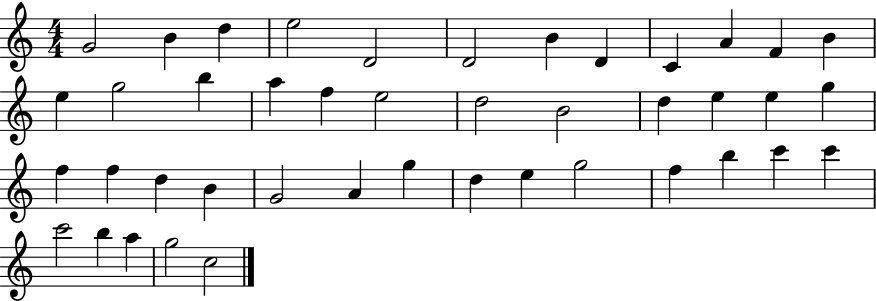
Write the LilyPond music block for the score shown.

{
  \clef treble
  \numericTimeSignature
  \time 4/4
  \key c \major
  g'2 b'4 d''4 | e''2 d'2 | d'2 b'4 d'4 | c'4 a'4 f'4 b'4 | \break e''4 g''2 b''4 | a''4 f''4 e''2 | d''2 b'2 | d''4 e''4 e''4 g''4 | \break f''4 f''4 d''4 b'4 | g'2 a'4 g''4 | d''4 e''4 g''2 | f''4 b''4 c'''4 c'''4 | \break c'''2 b''4 a''4 | g''2 c''2 | \bar "|."
}